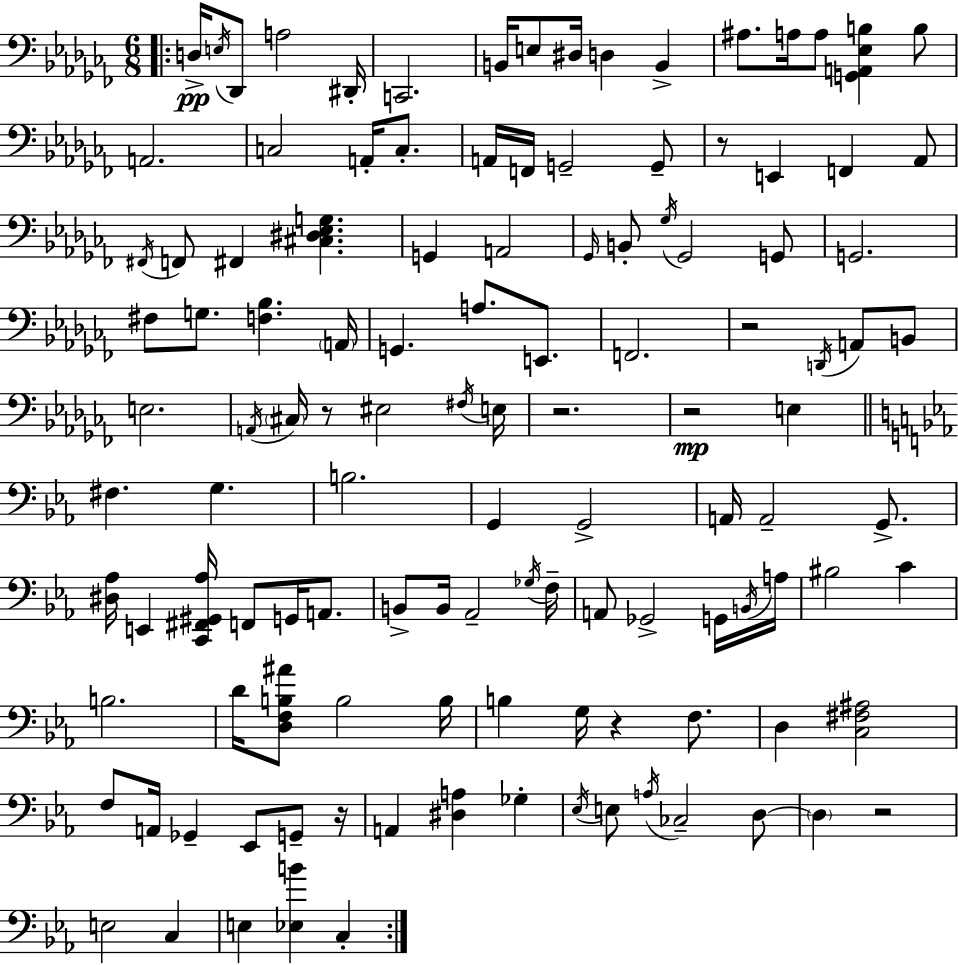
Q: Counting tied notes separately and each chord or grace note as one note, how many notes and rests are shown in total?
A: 120